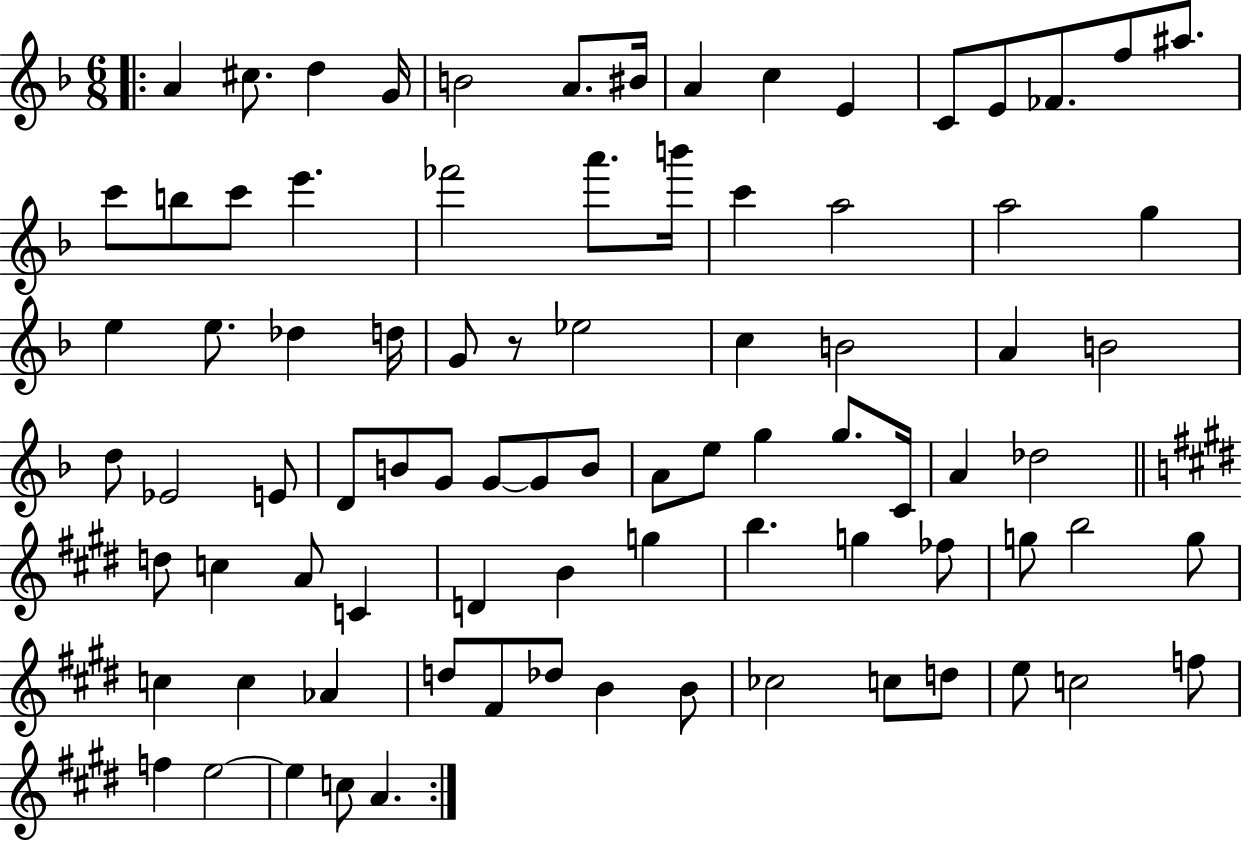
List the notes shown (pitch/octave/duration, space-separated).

A4/q C#5/e. D5/q G4/s B4/h A4/e. B#4/s A4/q C5/q E4/q C4/e E4/e Fb4/e. F5/e A#5/e. C6/e B5/e C6/e E6/q. Fb6/h A6/e. B6/s C6/q A5/h A5/h G5/q E5/q E5/e. Db5/q D5/s G4/e R/e Eb5/h C5/q B4/h A4/q B4/h D5/e Eb4/h E4/e D4/e B4/e G4/e G4/e G4/e B4/e A4/e E5/e G5/q G5/e. C4/s A4/q Db5/h D5/e C5/q A4/e C4/q D4/q B4/q G5/q B5/q. G5/q Fb5/e G5/e B5/h G5/e C5/q C5/q Ab4/q D5/e F#4/e Db5/e B4/q B4/e Cb5/h C5/e D5/e E5/e C5/h F5/e F5/q E5/h E5/q C5/e A4/q.